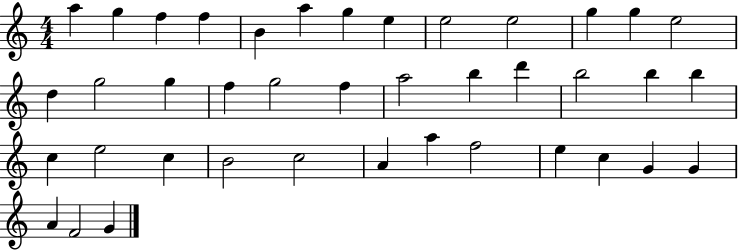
{
  \clef treble
  \numericTimeSignature
  \time 4/4
  \key c \major
  a''4 g''4 f''4 f''4 | b'4 a''4 g''4 e''4 | e''2 e''2 | g''4 g''4 e''2 | \break d''4 g''2 g''4 | f''4 g''2 f''4 | a''2 b''4 d'''4 | b''2 b''4 b''4 | \break c''4 e''2 c''4 | b'2 c''2 | a'4 a''4 f''2 | e''4 c''4 g'4 g'4 | \break a'4 f'2 g'4 | \bar "|."
}